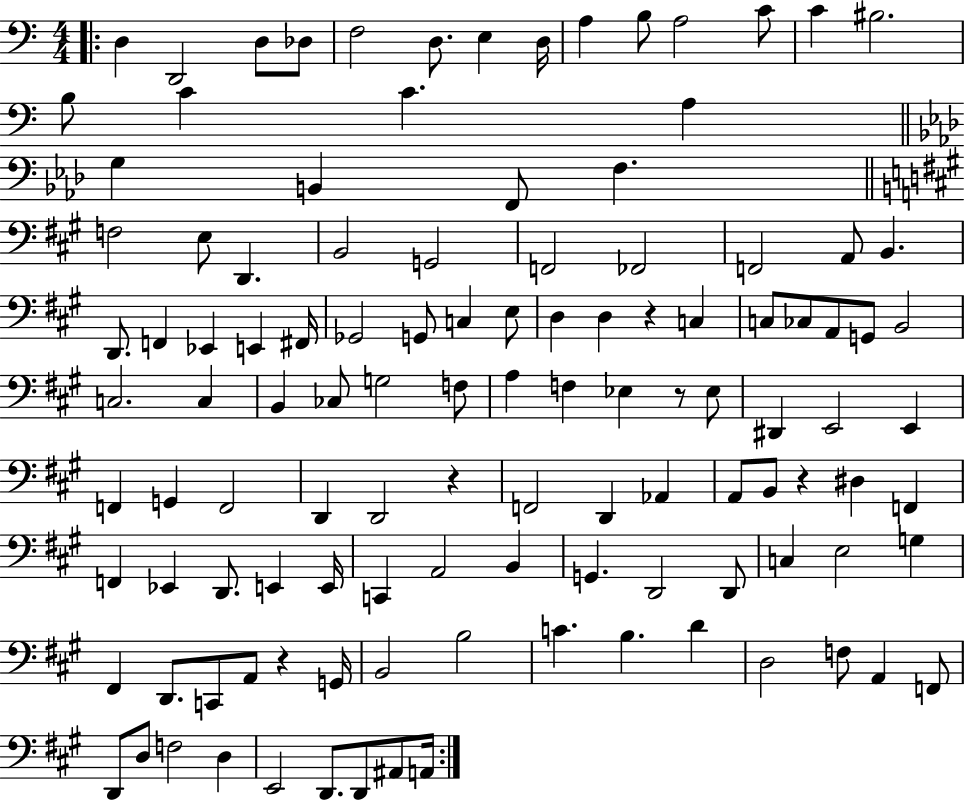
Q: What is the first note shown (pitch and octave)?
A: D3